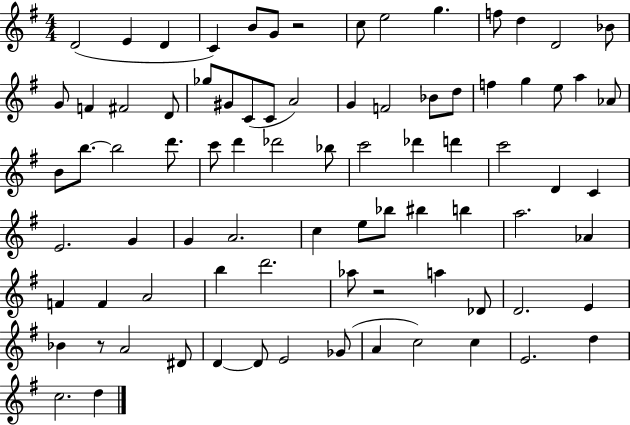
X:1
T:
M:4/4
L:1/8
K:G
(D4 E2 D2 | C2) B G z4 | c e4 g3 | =f d2 D4 _B |
G =F2 ^F4 D | _g ^G (C C A4) | G2 =F4 _B d | =f2 g2 e a2 _A |
B b3/2- b4 d'3/2 | c' d'2 _d'4 _b | c'4 _d'2 =d'2 | c'4 D2 C2 |
E6 G2 | G2 A6 | c2 e _b ^b2 =b2 | a6 _A2 |
=F2 =F2 A4 | b2 d'6 | _a z4 =a2 _D | D6 E2 |
_B2 z A4 ^D | D2- D E4 (_G | A2 c4) c2 | E6 d2 |
c6 d2 |]